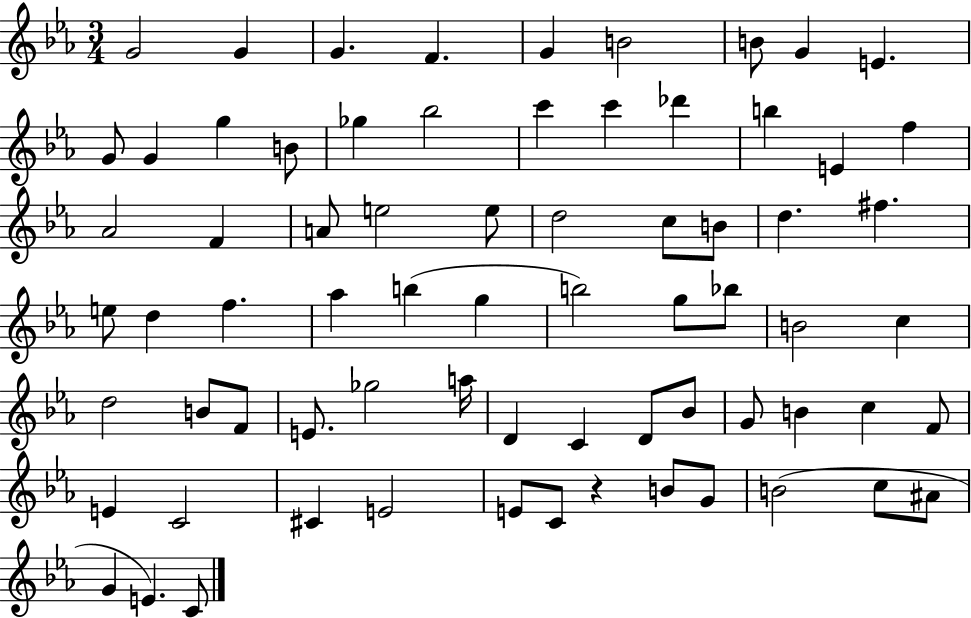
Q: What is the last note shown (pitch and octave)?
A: C4